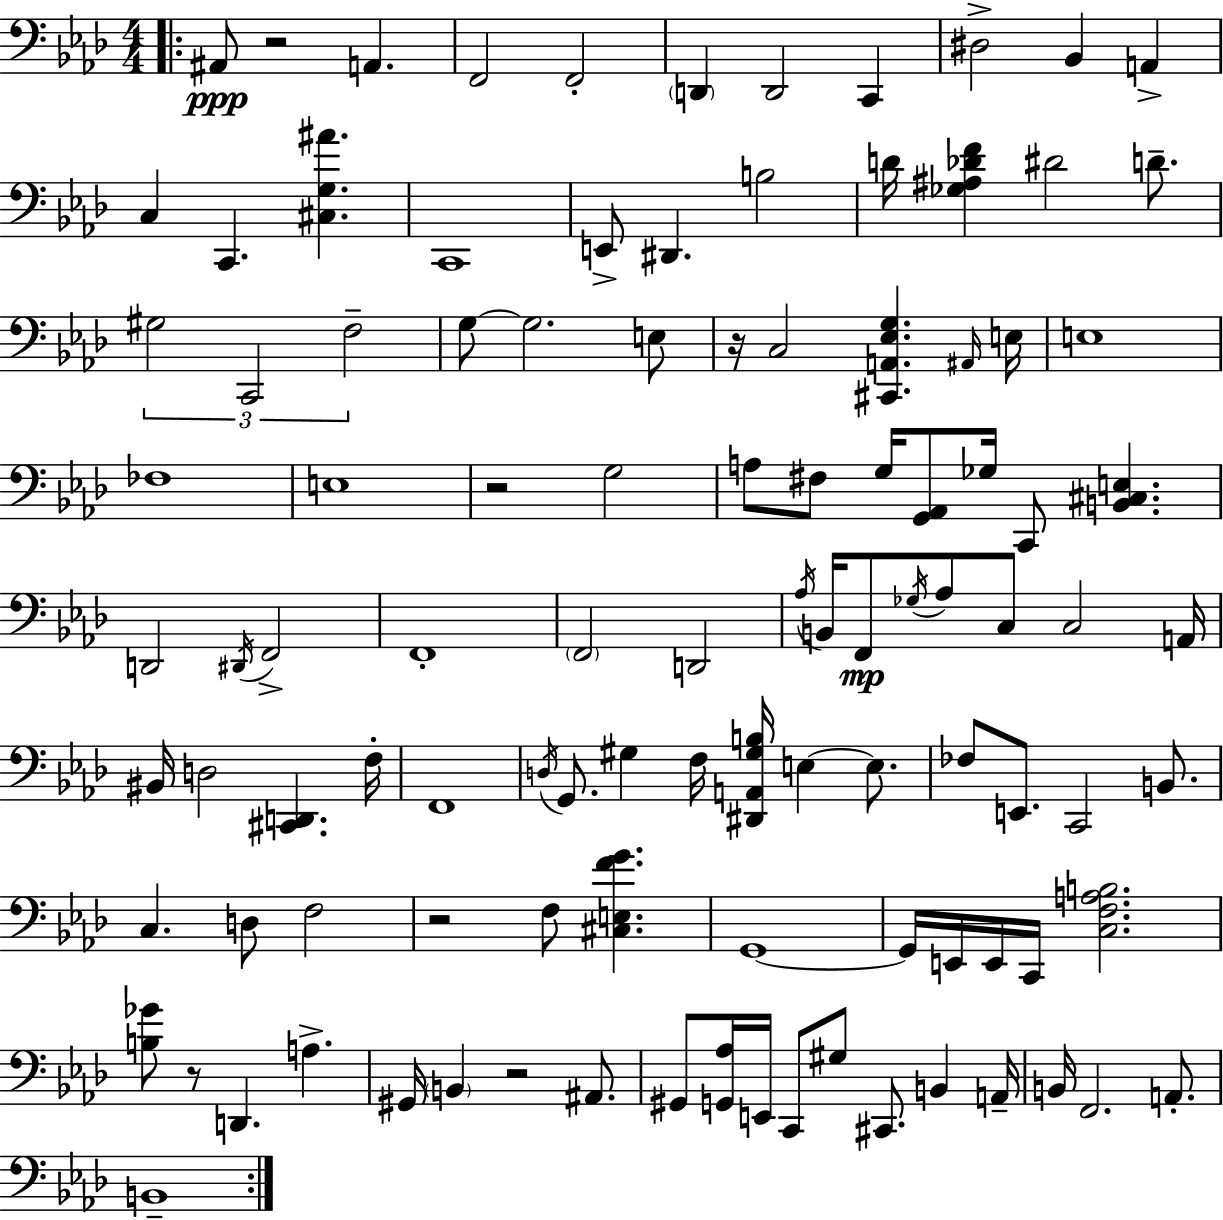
{
  \clef bass
  \numericTimeSignature
  \time 4/4
  \key aes \major
  \repeat volta 2 { \bar ".|:" ais,8\ppp r2 a,4. | f,2 f,2-. | \parenthesize d,4 d,2 c,4 | dis2-> bes,4 a,4-> | \break c4 c,4. <cis g ais'>4. | c,1 | e,8-> dis,4. b2 | d'16 <ges ais des' f'>4 dis'2 d'8.-- | \break \tuplet 3/2 { gis2 c,2 f2-- } | g8~ g2. e8 | r16 c2 <cis, a, ees g>4. \grace { ais,16 } e16 | e1 | \break fes1 | e1 | r2 g2 | a8 fis8 g16 <g, aes,>8 ges16 c,8 <b, cis e>4. | \break d,2 \acciaccatura { dis,16 } f,2-> | f,1-. | \parenthesize f,2 d,2 | \acciaccatura { aes16 } b,16 f,8\mp \acciaccatura { ges16 } aes8 c8 c2 a,16 | \break bis,16 d2 <cis, d,>4. f16-. | f,1 | \acciaccatura { d16 } g,8. gis4 f16 <dis, a, gis b>16 e4~ e8. | fes8 e,8. c,2 b,8. | \break c4. d8 f2 | r2 f8 <cis e f' g'>4. | g,1~ | g,16 e,16 e,16 c,16 <c f a b>2. | \break <b ges'>8 r8 d,4. a4.-> | gis,16 \parenthesize b,4 r2 ais,8. | gis,8 <g, aes>16 e,16 c,8 gis8 cis,8. b,4 a,16-- | b,16 f,2. a,8.-. | \break b,1-- | }
}